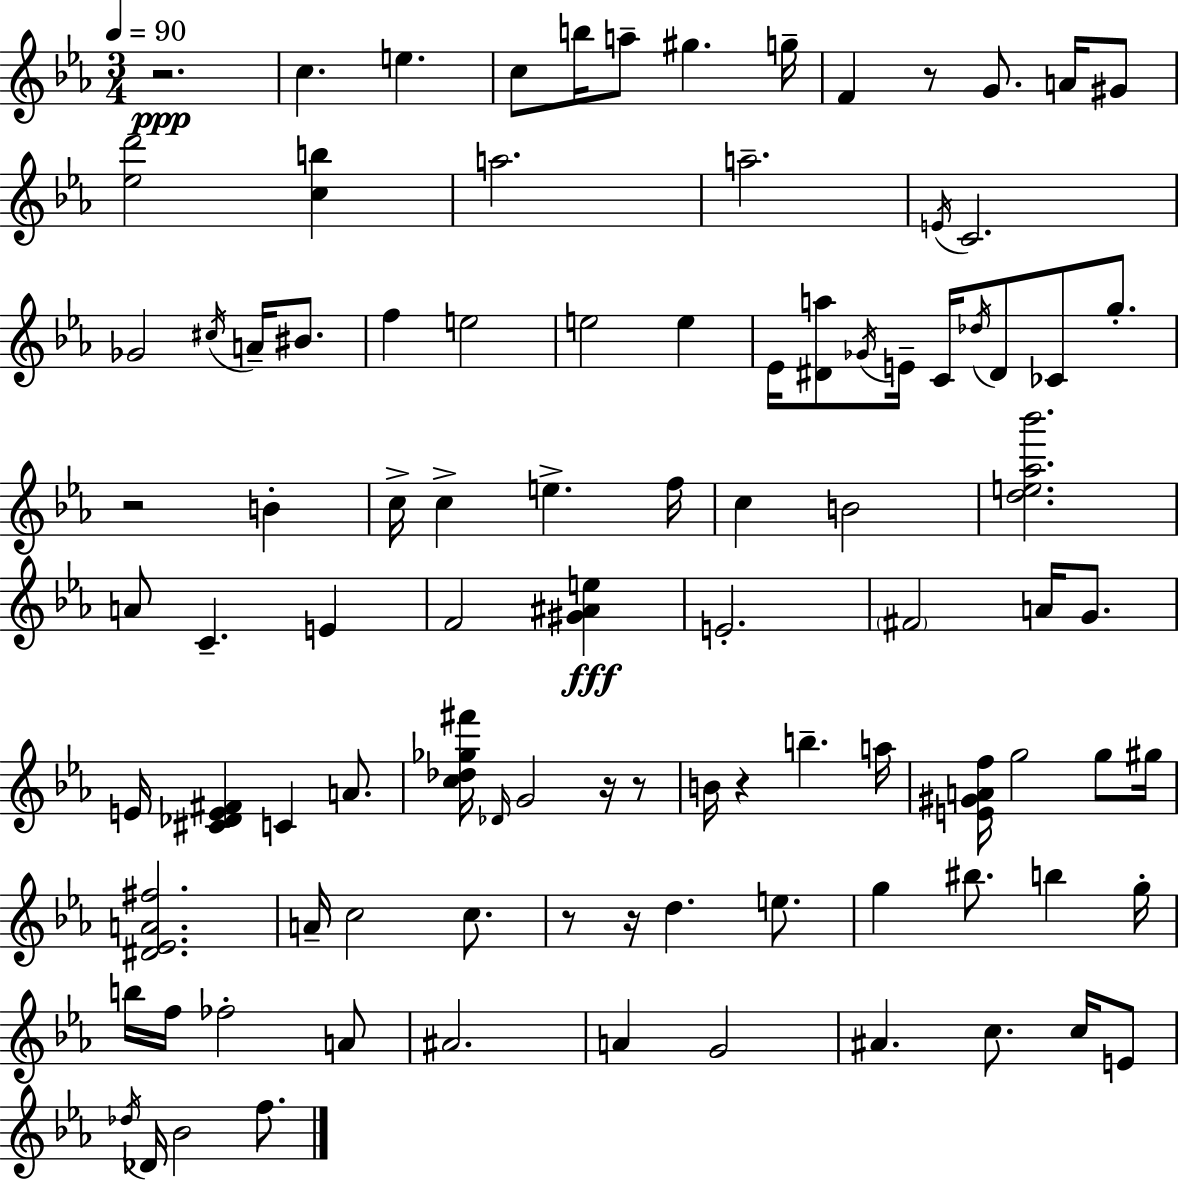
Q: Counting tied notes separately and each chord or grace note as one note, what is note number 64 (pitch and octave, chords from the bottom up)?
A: G5